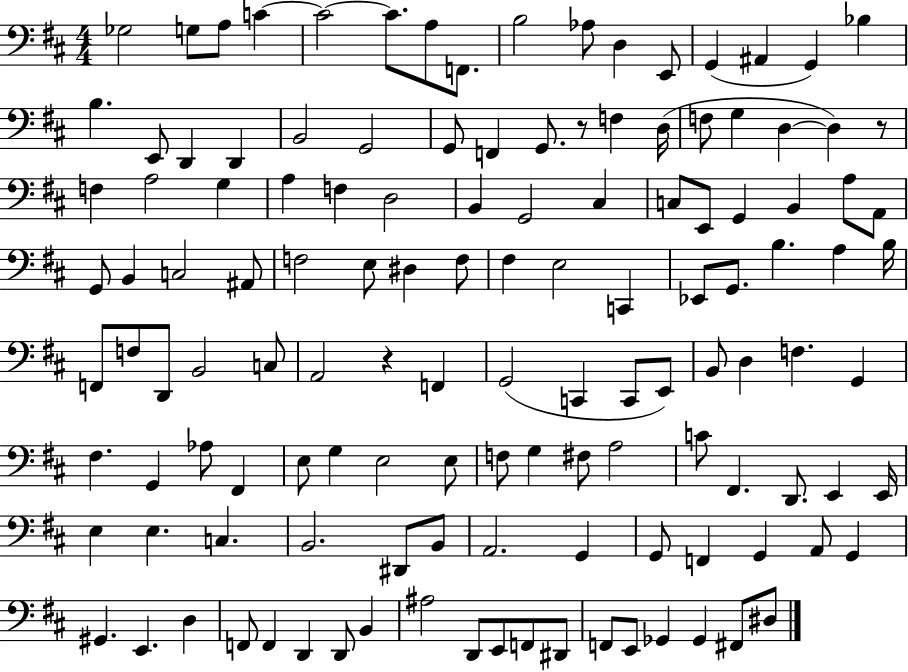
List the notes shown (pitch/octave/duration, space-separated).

Gb3/h G3/e A3/e C4/q C4/h C4/e. A3/e F2/e. B3/h Ab3/e D3/q E2/e G2/q A#2/q G2/q Bb3/q B3/q. E2/e D2/q D2/q B2/h G2/h G2/e F2/q G2/e. R/e F3/q D3/s F3/e G3/q D3/q D3/q R/e F3/q A3/h G3/q A3/q F3/q D3/h B2/q G2/h C#3/q C3/e E2/e G2/q B2/q A3/e A2/e G2/e B2/q C3/h A#2/e F3/h E3/e D#3/q F3/e F#3/q E3/h C2/q Eb2/e G2/e. B3/q. A3/q B3/s F2/e F3/e D2/e B2/h C3/e A2/h R/q F2/q G2/h C2/q C2/e E2/e B2/e D3/q F3/q. G2/q F#3/q. G2/q Ab3/e F#2/q E3/e G3/q E3/h E3/e F3/e G3/q F#3/e A3/h C4/e F#2/q. D2/e. E2/q E2/s E3/q E3/q. C3/q. B2/h. D#2/e B2/e A2/h. G2/q G2/e F2/q G2/q A2/e G2/q G#2/q. E2/q. D3/q F2/e F2/q D2/q D2/e B2/q A#3/h D2/e E2/e F2/e D#2/e F2/e E2/e Gb2/q Gb2/q F#2/e D#3/e